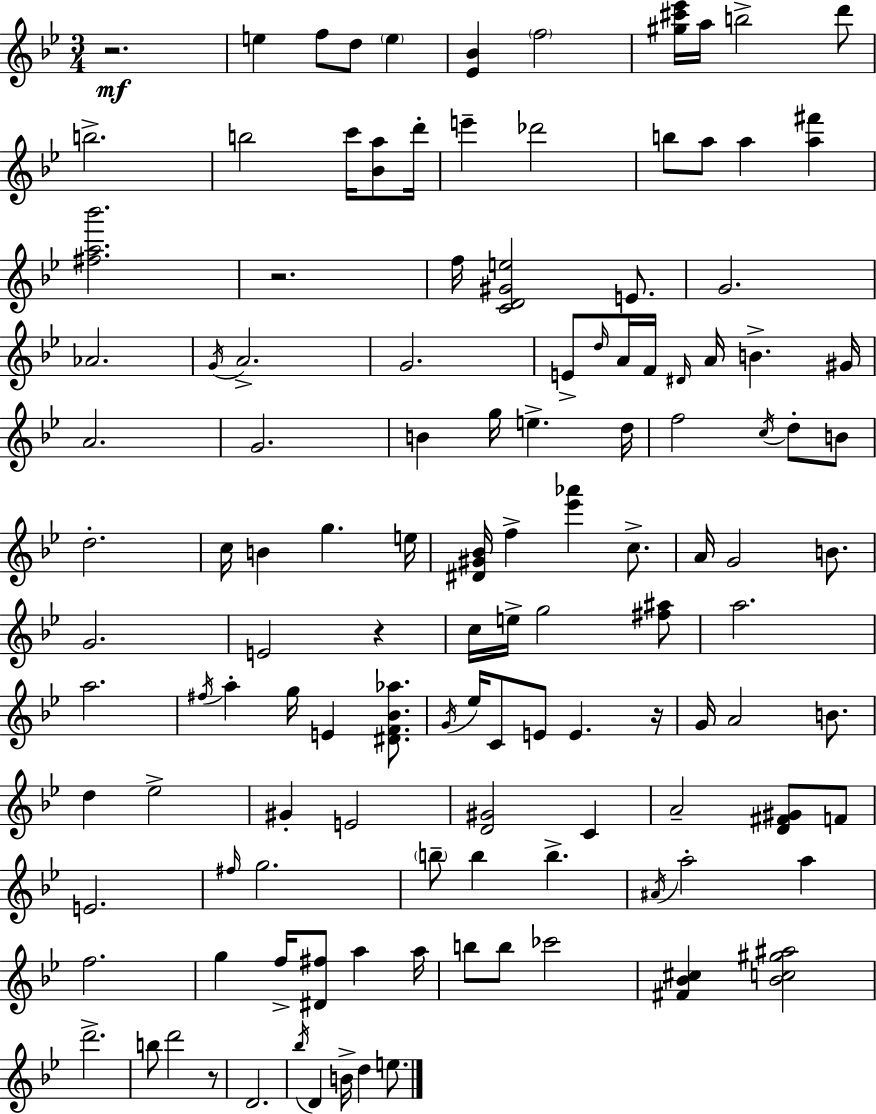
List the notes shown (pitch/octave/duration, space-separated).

R/h. E5/q F5/e D5/e E5/q [Eb4,Bb4]/q F5/h [G#5,C#6,Eb6]/s A5/s B5/h D6/e B5/h. B5/h C6/s [Bb4,A5]/e D6/s E6/q Db6/h B5/e A5/e A5/q [A5,F#6]/q [F#5,A5,Bb6]/h. R/h. F5/s [C4,D4,G#4,E5]/h E4/e. G4/h. Ab4/h. {G4/s} A4/h. G4/h. E4/e {D5/s} A4/s F4/s {D#4/s} A4/s B4/q. G#4/s A4/h. G4/h. B4/q G5/s E5/q. D5/s F5/h {C5/s} D5/e B4/e D5/h. C5/s B4/q G5/q. E5/s [D#4,G#4,Bb4]/s F5/q [Eb6,Ab6]/q C5/e. A4/s G4/h B4/e. G4/h. E4/h R/q C5/s E5/s G5/h [F#5,A#5]/e A5/h. A5/h. {F#5/s} A5/q G5/s E4/q [D#4,F4,Bb4,Ab5]/e. {G4/s} Eb5/s C4/e E4/e E4/q. R/s G4/s A4/h B4/e. D5/q Eb5/h G#4/q E4/h [D4,G#4]/h C4/q A4/h [D4,F#4,G#4]/e F4/e E4/h. {F#5/s} G5/h. B5/e B5/q B5/q. {A#4/s} A5/h A5/q F5/h. G5/q F5/s [D#4,F#5]/e A5/q A5/s B5/e B5/e Cb6/h [F#4,Bb4,C#5]/q [Bb4,C5,G#5,A#5]/h D6/h. B5/e D6/h R/e D4/h. {Bb5/s} D4/q B4/s D5/q E5/e.